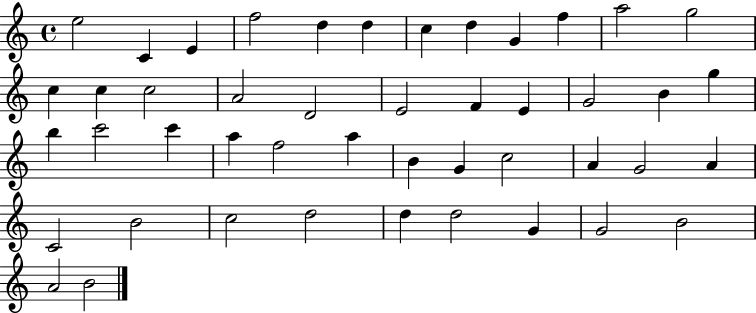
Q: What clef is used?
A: treble